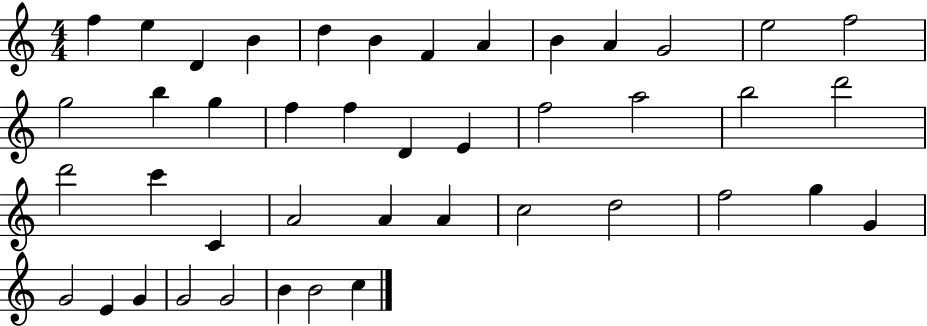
F5/q E5/q D4/q B4/q D5/q B4/q F4/q A4/q B4/q A4/q G4/h E5/h F5/h G5/h B5/q G5/q F5/q F5/q D4/q E4/q F5/h A5/h B5/h D6/h D6/h C6/q C4/q A4/h A4/q A4/q C5/h D5/h F5/h G5/q G4/q G4/h E4/q G4/q G4/h G4/h B4/q B4/h C5/q